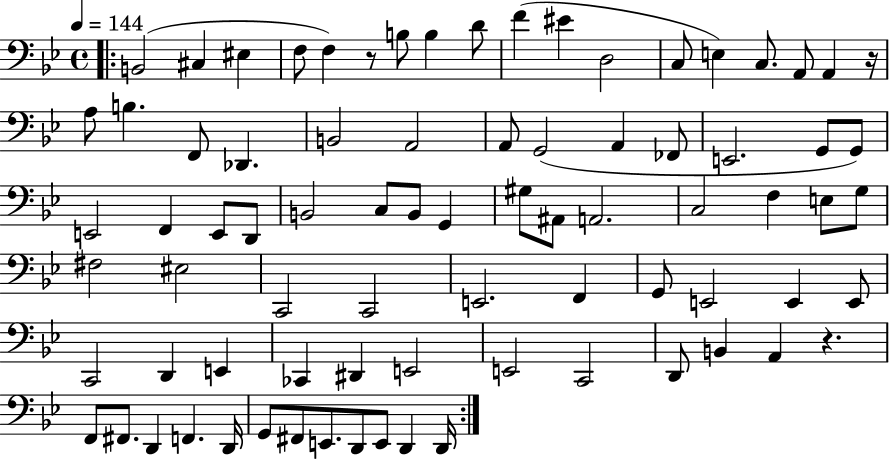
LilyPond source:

{
  \clef bass
  \time 4/4
  \defaultTimeSignature
  \key bes \major
  \tempo 4 = 144
  \repeat volta 2 { \bar ".|:" b,2( cis4 eis4 | f8 f4) r8 b8 b4 d'8 | f'4( eis'4 d2 | c8 e4) c8. a,8 a,4 r16 | \break a8 b4. f,8 des,4. | b,2 a,2 | a,8 g,2( a,4 fes,8 | e,2. g,8 g,8) | \break e,2 f,4 e,8 d,8 | b,2 c8 b,8 g,4 | gis8 ais,8 a,2. | c2 f4 e8 g8 | \break fis2 eis2 | c,2 c,2 | e,2. f,4 | g,8 e,2 e,4 e,8 | \break c,2 d,4 e,4 | ces,4 dis,4 e,2 | e,2 c,2 | d,8 b,4 a,4 r4. | \break f,8 fis,8. d,4 f,4. d,16 | g,8 fis,8 e,8. d,8 e,8 d,4 d,16 | }
}